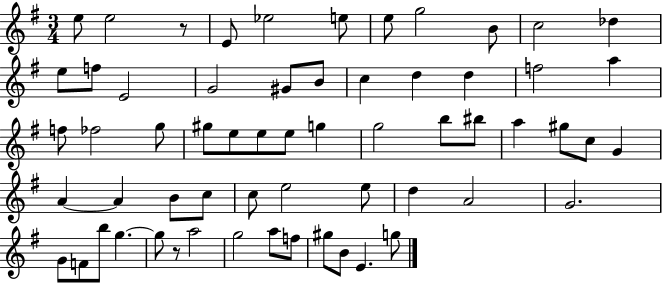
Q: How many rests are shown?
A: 2